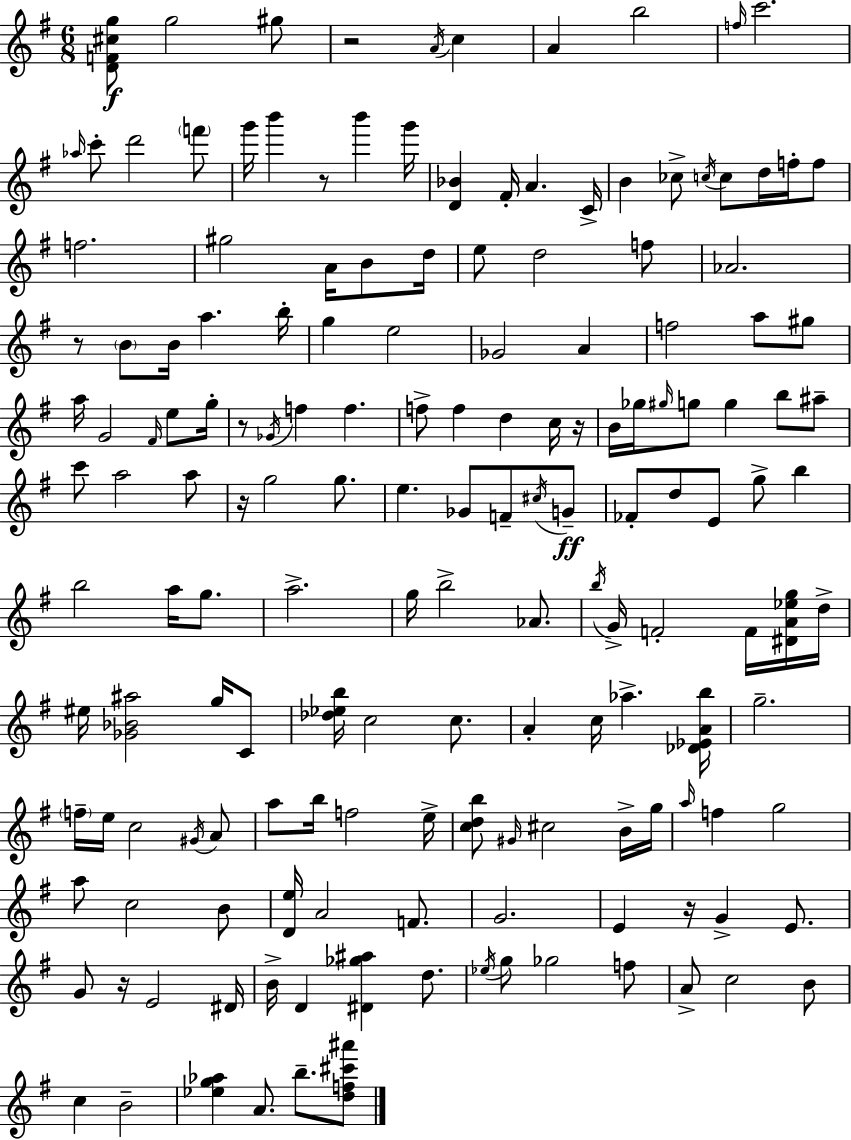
[D4,F4,C#5,G5]/e G5/h G#5/e R/h {A4/s} C5/q A4/q B5/h {F5/s} C6/h. {Ab5/s} C6/e D6/h F6/e G6/s B6/q R/e B6/q G6/s [D4,Bb4]/q F#4/s A4/q. C4/s B4/q Cb5/e {C5/s} C5/e D5/s F5/s F5/e F5/h. G#5/h A4/s B4/e D5/s E5/e D5/h F5/e Ab4/h. R/e B4/e B4/s A5/q. B5/s G5/q E5/h Gb4/h A4/q F5/h A5/e G#5/e A5/s G4/h {F#4/s} E5/e G5/s R/e {Gb4/s} F5/q F5/q. F5/e F5/q D5/q C5/s R/s B4/s Gb5/s {G#5/s} G5/e G5/q B5/e A#5/e C6/e A5/h A5/e R/s G5/h G5/e. E5/q. Gb4/e F4/e {C#5/s} G4/e Fb4/e D5/e E4/e G5/e B5/q B5/h A5/s G5/e. A5/h. G5/s B5/h Ab4/e. {B5/s} G4/s F4/h F4/s [D#4,A4,Eb5,G5]/s D5/s E#5/s [Gb4,Bb4,A#5]/h G5/s C4/e [Db5,Eb5,B5]/s C5/h C5/e. A4/q C5/s Ab5/q. [Db4,Eb4,A4,B5]/s G5/h. F5/s E5/s C5/h {G#4/s} A4/e A5/e B5/s F5/h E5/s [C5,D5,B5]/e {G#4/s} C#5/h B4/s G5/s {A5/s} F5/q G5/h A5/e C5/h B4/e [D4,E5]/s A4/h F4/e. G4/h. E4/q R/s G4/q E4/e. G4/e R/s E4/h D#4/s B4/s D4/q [D#4,Gb5,A#5]/q D5/e. {Eb5/s} G5/e Gb5/h F5/e A4/e C5/h B4/e C5/q B4/h [Eb5,G5,Ab5]/q A4/e. B5/e. [D5,F5,C#6,A#6]/e